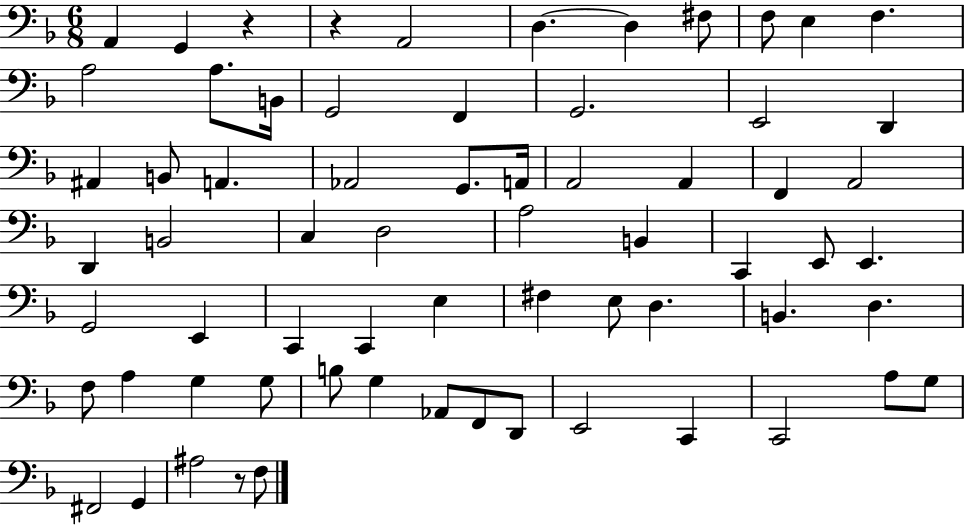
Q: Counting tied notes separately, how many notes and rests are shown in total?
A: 67